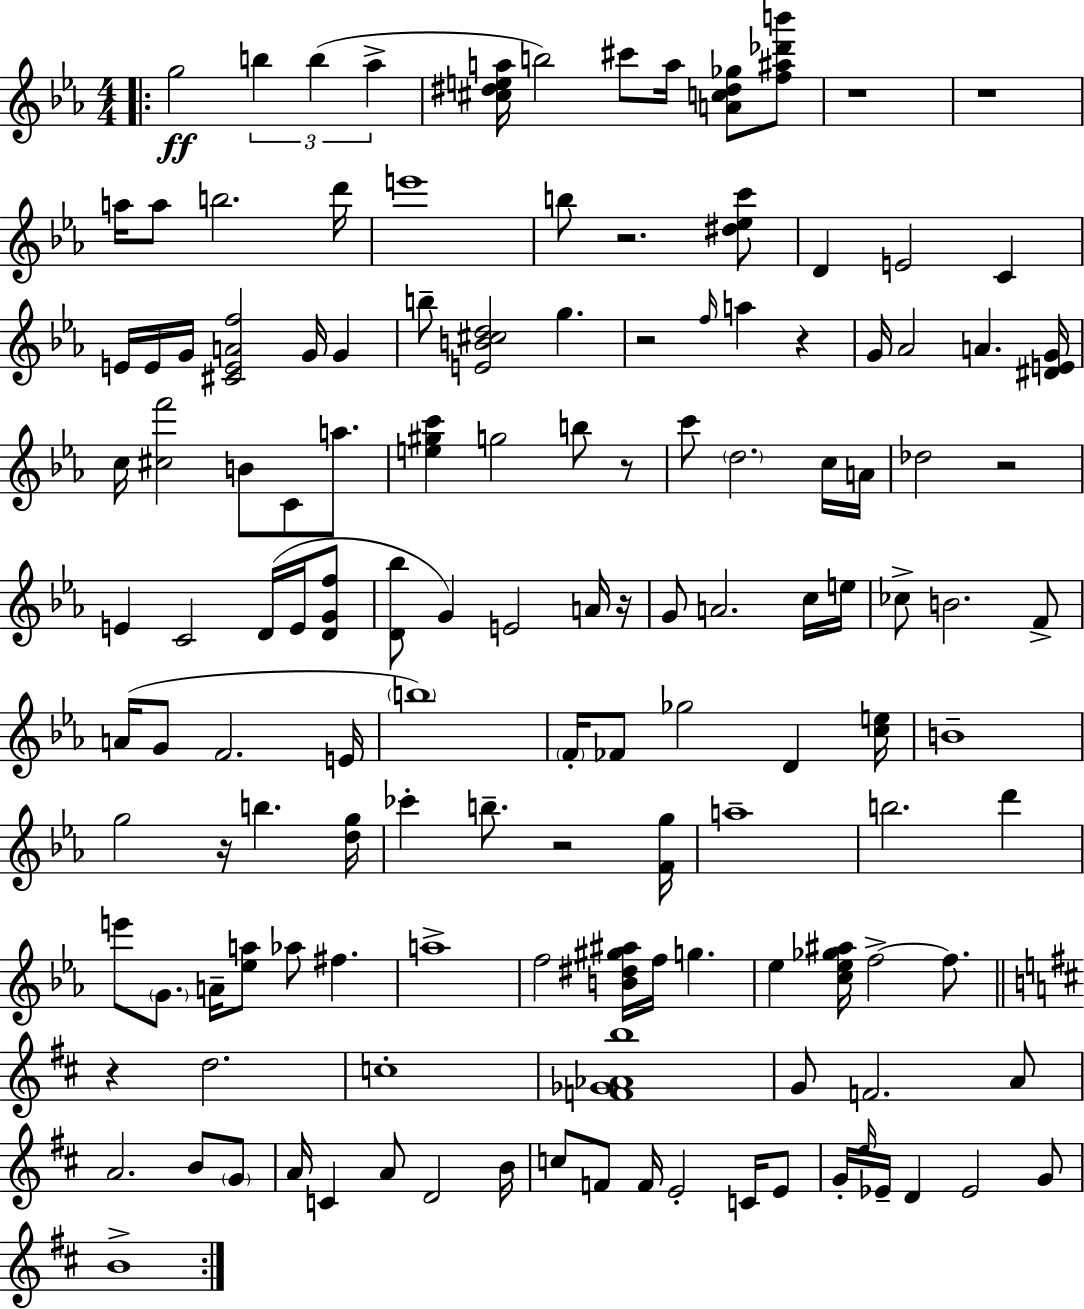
G5/h 3(B5/q B5/q Ab5/q) [C#5,D#5,E5,A5]/s B5/h C#6/e A5/s [A4,C5,D#5,Gb5]/e [F5,A#5,Db6,B6]/e R/w R/w A5/s A5/e B5/h. D6/s E6/w B5/e R/h. [D#5,Eb5,C6]/e D4/q E4/h C4/q E4/s E4/s G4/s [C#4,E4,A4,F5]/h G4/s G4/q B5/e [E4,B4,C#5,D5]/h G5/q. R/h {F5/s} A5/q R/q G4/s Ab4/h A4/q. [D#4,E4,G4]/s C5/s [C#5,F6]/h B4/e C4/e A5/e. [E5,G#5,C6]/q G5/h B5/e R/e C6/e D5/h. C5/s A4/s Db5/h R/h E4/q C4/h D4/s E4/s [D4,G4,F5]/e [D4,Bb5]/e G4/q E4/h A4/s R/s G4/e A4/h. C5/s E5/s Cb5/e B4/h. F4/e A4/s G4/e F4/h. E4/s B5/w F4/s Fb4/e Gb5/h D4/q [C5,E5]/s B4/w G5/h R/s B5/q. [D5,G5]/s Cb6/q B5/e. R/h [F4,G5]/s A5/w B5/h. D6/q E6/e G4/e. A4/s [Eb5,A5]/e Ab5/e F#5/q. A5/w F5/h [B4,D#5,G#5,A#5]/s F5/s G5/q. Eb5/q [C5,Eb5,Gb5,A#5]/s F5/h F5/e. R/q D5/h. C5/w [F4,Gb4,Ab4,B5]/w G4/e F4/h. A4/e A4/h. B4/e G4/e A4/s C4/q A4/e D4/h B4/s C5/e F4/e F4/s E4/h C4/s E4/e G4/s {E5/s} Eb4/s D4/q Eb4/h G4/e B4/w